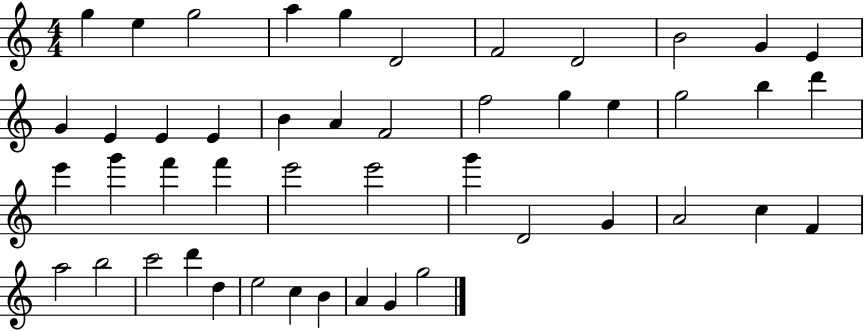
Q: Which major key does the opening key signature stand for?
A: C major